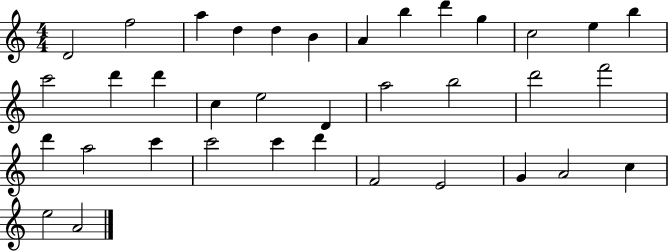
D4/h F5/h A5/q D5/q D5/q B4/q A4/q B5/q D6/q G5/q C5/h E5/q B5/q C6/h D6/q D6/q C5/q E5/h D4/q A5/h B5/h D6/h F6/h D6/q A5/h C6/q C6/h C6/q D6/q F4/h E4/h G4/q A4/h C5/q E5/h A4/h